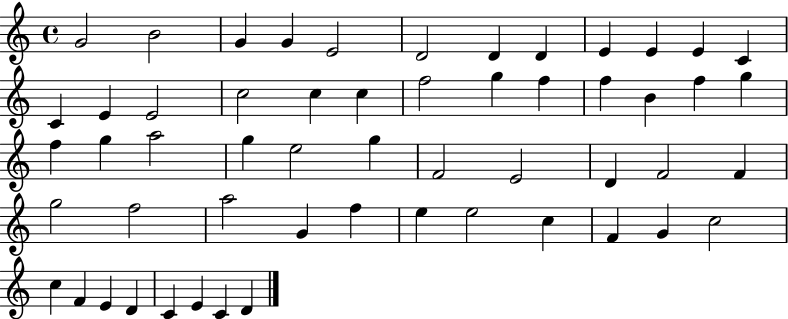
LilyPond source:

{
  \clef treble
  \time 4/4
  \defaultTimeSignature
  \key c \major
  g'2 b'2 | g'4 g'4 e'2 | d'2 d'4 d'4 | e'4 e'4 e'4 c'4 | \break c'4 e'4 e'2 | c''2 c''4 c''4 | f''2 g''4 f''4 | f''4 b'4 f''4 g''4 | \break f''4 g''4 a''2 | g''4 e''2 g''4 | f'2 e'2 | d'4 f'2 f'4 | \break g''2 f''2 | a''2 g'4 f''4 | e''4 e''2 c''4 | f'4 g'4 c''2 | \break c''4 f'4 e'4 d'4 | c'4 e'4 c'4 d'4 | \bar "|."
}